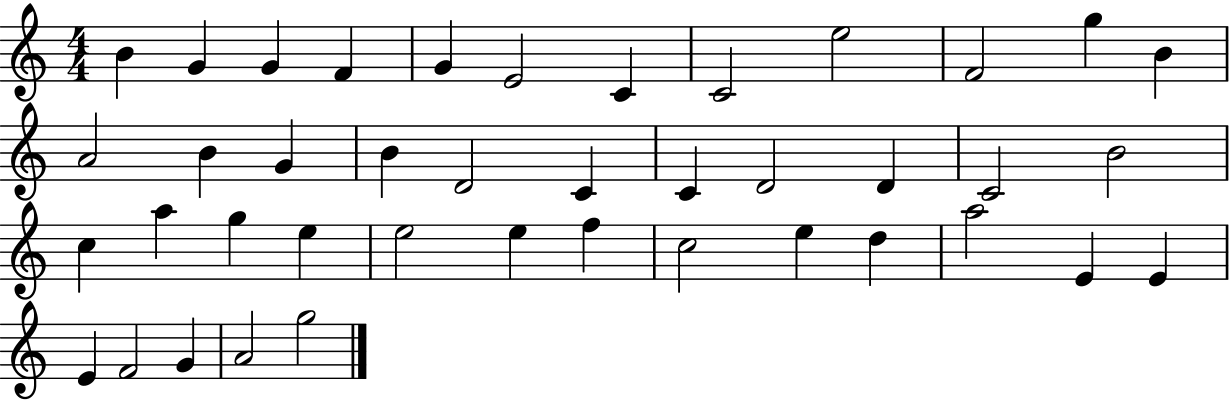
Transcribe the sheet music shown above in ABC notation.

X:1
T:
M:4/4
L:1/8
K:C
B2 G2 G2 F2 | G2 E4 C2 | C4 e4 | F4 g2 B2 |
A4 B2 G2 | B2 D4 C2 | C2 D4 D2 | C4 B4 |
c2 a2 g2 e2 | e4 e2 f2 | c4 e2 d2 | a4 E2 E2 |
E2 F4 G2 | A4 g4 |]